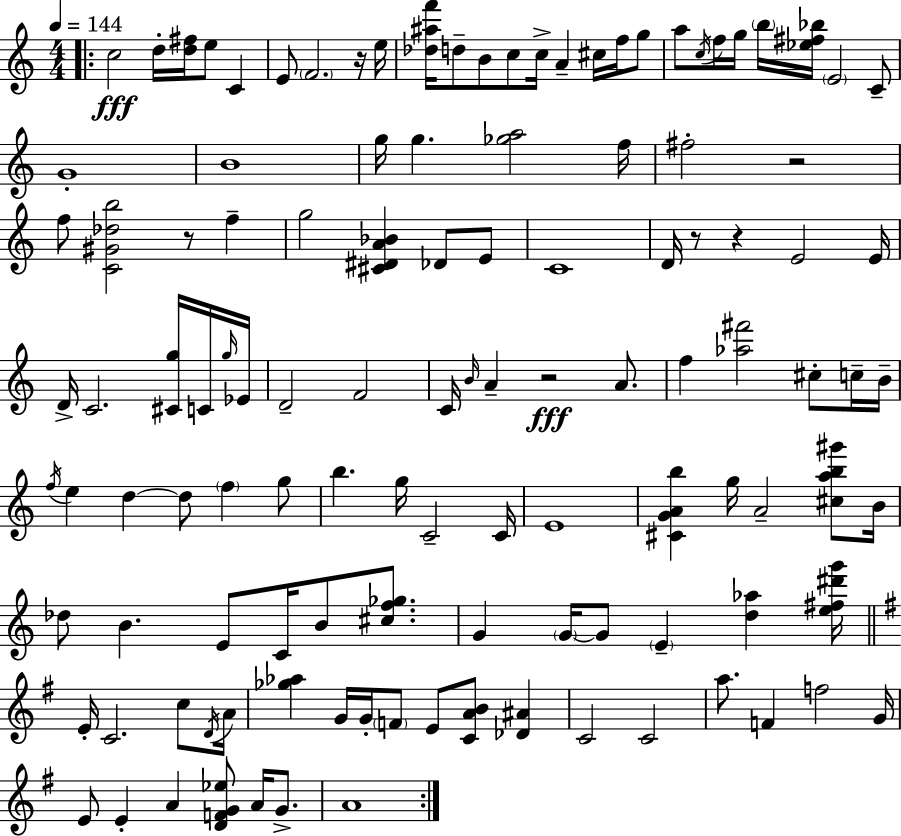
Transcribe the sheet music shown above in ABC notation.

X:1
T:
M:4/4
L:1/8
Q:1/4=144
K:Am
|: !fff!c4 .d/2 [d^f]/2 e C2 | E F6 z/2 e/2 | [_d^af']/2 !tenuto!=d B c !accent!c/2 !tenuto!=A2 ^c/2 f/2 g | a {/c/2} f/2 g/2 b/2 [_e^f_b]/2 =E4 !tenuto!C |
.G8 | B8 | g/2 g3 [_ga]4 f/2 | .^f4 z4 |
f [C^G_db]4 z !tenuto!f2 | g4 [^C^DA_B]2 _D E | C8 | D/2 z z2 E4 E/2 |
!accent!D/2 C6 [^Cg]/2 =C/2 {g/2} _E/2 | !tenuto!D4 F4 | C/2 {B/2} !tenuto!A2 !fff!z4 A3/2 | f2 [_a^f']4 .^c !tenuto!=c/2 !tenuto!B/2 |
{/f/2} e2 d2- d f2 g | b3 g/2 !tenuto!C4 C/2 | E8 | [^CGAb]2 g/2 !tenuto!A4 [^cab^g'] B/2 |
_d B3 E C/2 B [^cf_g]3/2 | G2 G/2- G !tenuto!E2 [d_a]2 [e^f^d'g']/2 ||
K:G
.E/2 C6 c {/D/2} A/2 | [_g_a]2 =G/2 .=G/2 =F E [C=AB] [_D^A]2 | C4 C4 | a3/2 =F2 =f4 G/2 |
E .E2 A2 [D=FG_e] A/2 !accent!G3/2 | A8 :|